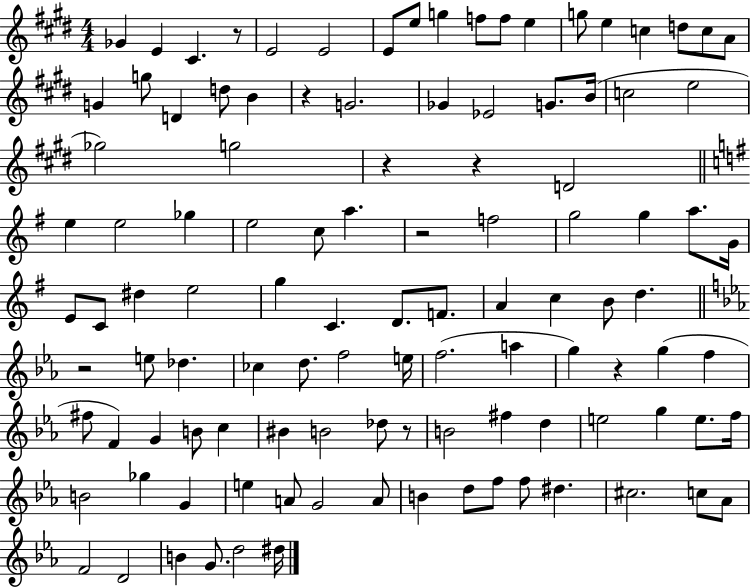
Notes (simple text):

Gb4/q E4/q C#4/q. R/e E4/h E4/h E4/e E5/e G5/q F5/e F5/e E5/q G5/e E5/q C5/q D5/e C5/e A4/e G4/q G5/e D4/q D5/e B4/q R/q G4/h. Gb4/q Eb4/h G4/e. B4/s C5/h E5/h Gb5/h G5/h R/q R/q D4/h E5/q E5/h Gb5/q E5/h C5/e A5/q. R/h F5/h G5/h G5/q A5/e. G4/s E4/e C4/e D#5/q E5/h G5/q C4/q. D4/e. F4/e. A4/q C5/q B4/e D5/q. R/h E5/e Db5/q. Cb5/q D5/e. F5/h E5/s F5/h. A5/q G5/q R/q G5/q F5/q F#5/e F4/q G4/q B4/e C5/q B#4/q B4/h Db5/e R/e B4/h F#5/q D5/q E5/h G5/q E5/e. F5/s B4/h Gb5/q G4/q E5/q A4/e G4/h A4/e B4/q D5/e F5/e F5/e D#5/q. C#5/h. C5/e Ab4/e F4/h D4/h B4/q G4/e. D5/h D#5/s